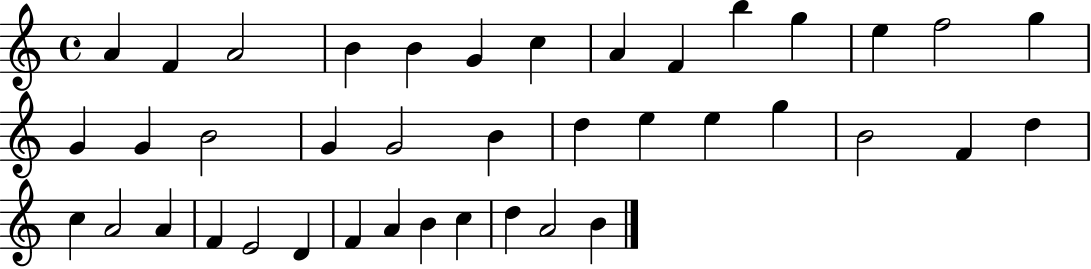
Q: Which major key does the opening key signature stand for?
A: C major